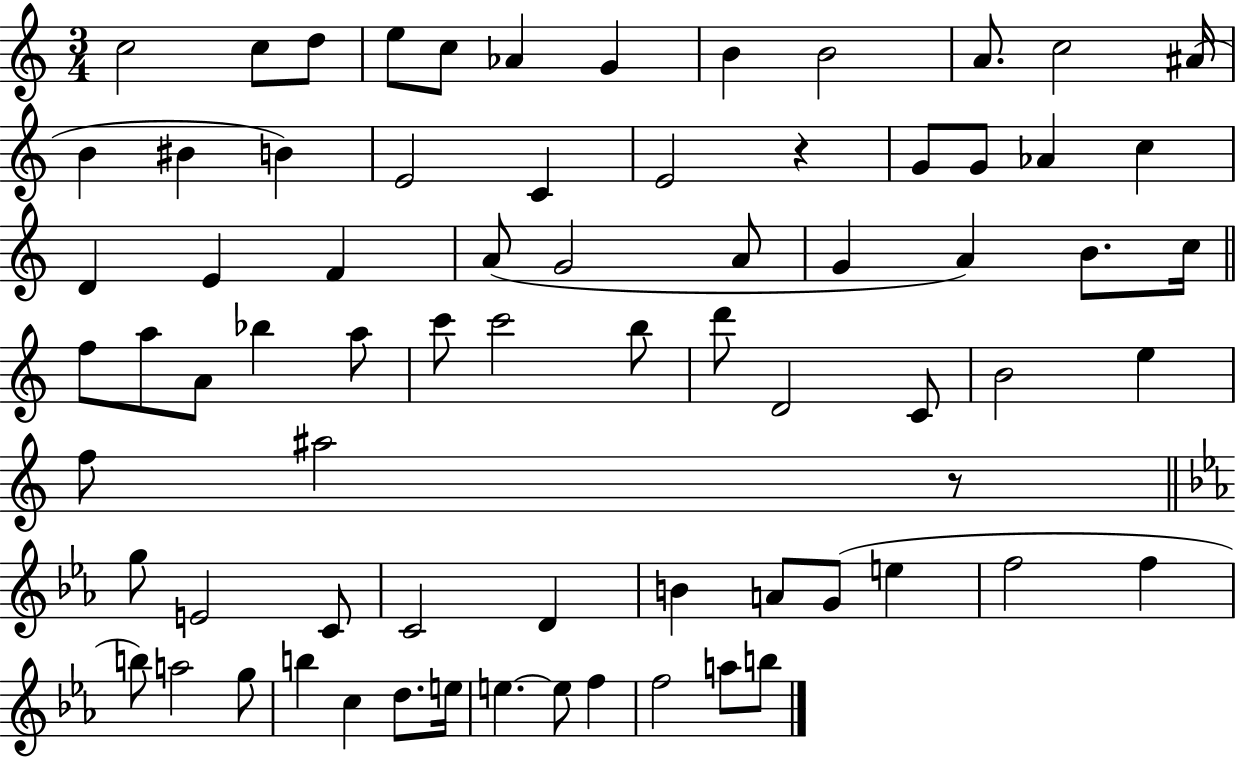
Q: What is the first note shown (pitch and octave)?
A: C5